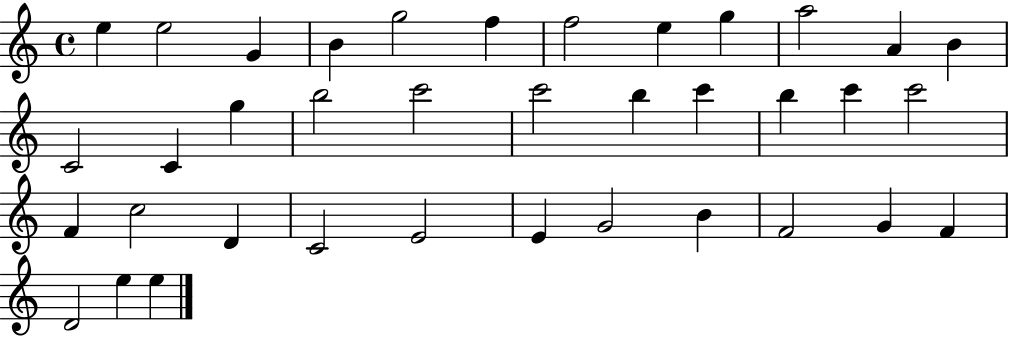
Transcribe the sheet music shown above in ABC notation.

X:1
T:
M:C
L:1/8
K:C
e2 e4 G2 | B2 g4 f2 | f4 e2 g2 | a4 A2 B2 |
C4 C2 g2 | b4 c'4 | c'4 b2 c'2 | b2 c'2 c'4 |
F2 c4 D2 | C4 E4 | E2 G4 B2 | F4 G2 F2 |
D4 e2 e2 |]